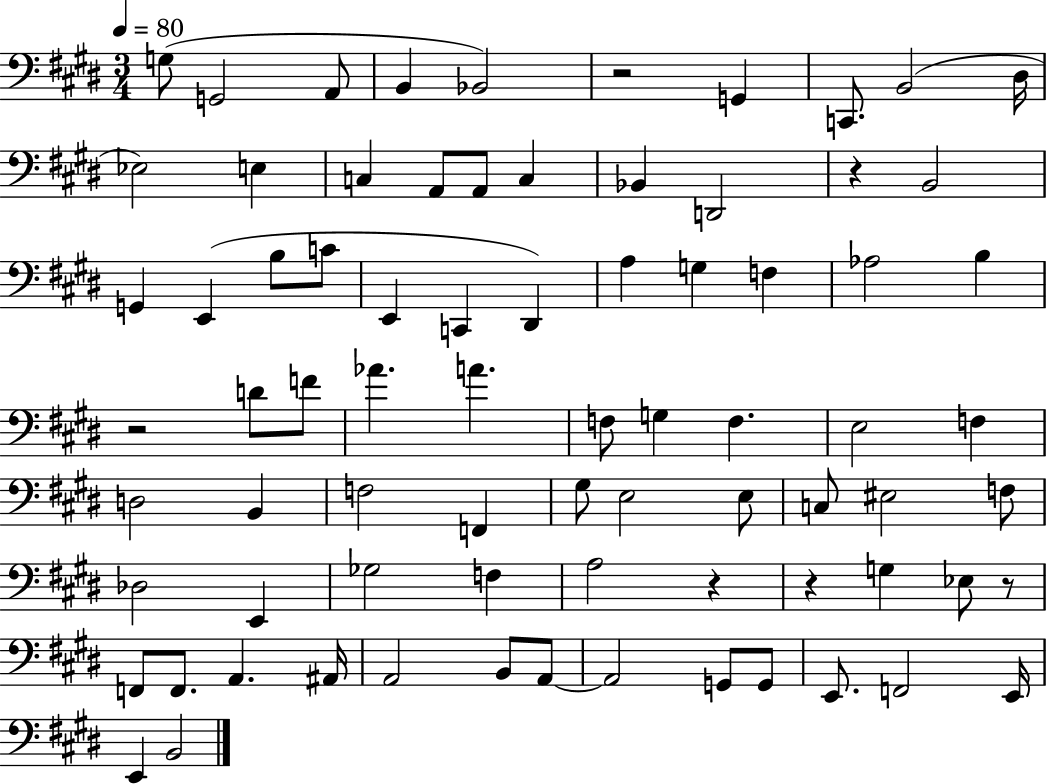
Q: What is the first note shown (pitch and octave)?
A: G3